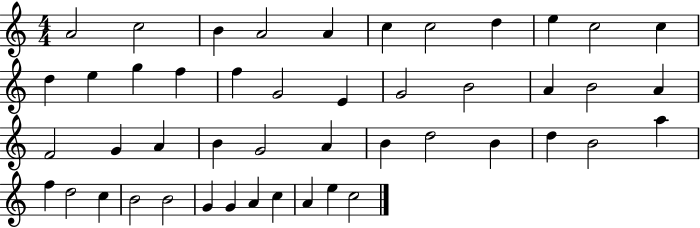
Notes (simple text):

A4/h C5/h B4/q A4/h A4/q C5/q C5/h D5/q E5/q C5/h C5/q D5/q E5/q G5/q F5/q F5/q G4/h E4/q G4/h B4/h A4/q B4/h A4/q F4/h G4/q A4/q B4/q G4/h A4/q B4/q D5/h B4/q D5/q B4/h A5/q F5/q D5/h C5/q B4/h B4/h G4/q G4/q A4/q C5/q A4/q E5/q C5/h